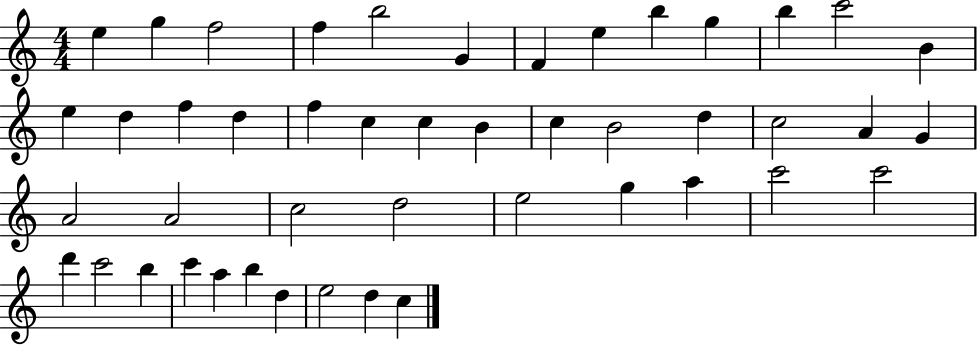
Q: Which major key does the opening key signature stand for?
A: C major